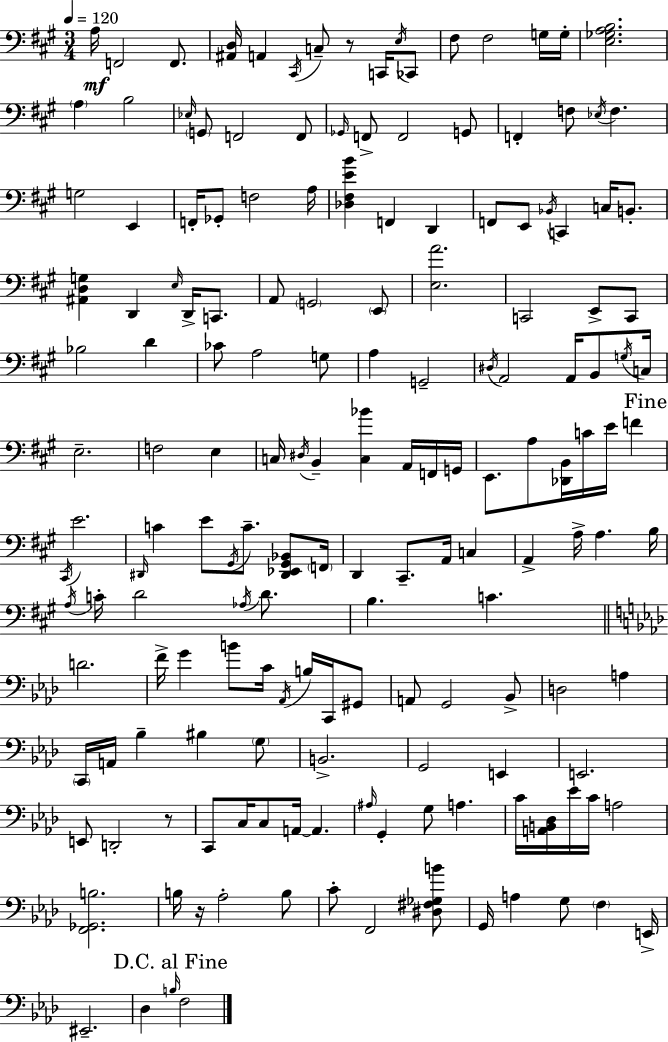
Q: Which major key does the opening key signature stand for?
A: A major